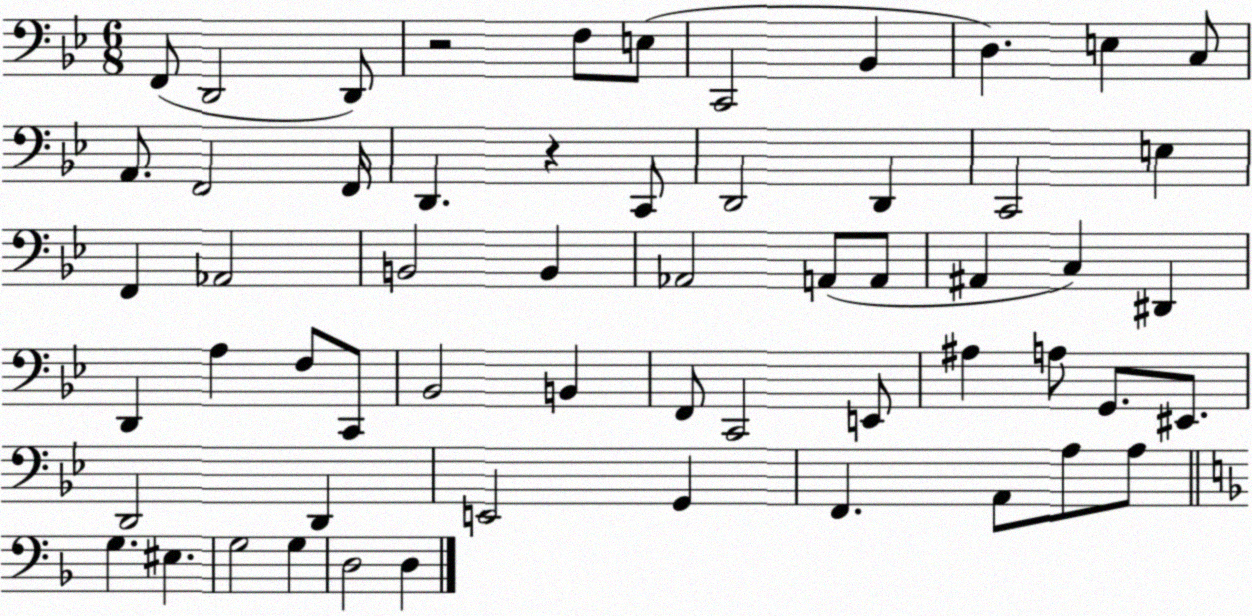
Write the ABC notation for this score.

X:1
T:
M:6/8
L:1/8
K:Bb clef=bass
(F,, D,,4 D,,) | z4 F, (=E, | C,,4 B,,2 | D,3) =E,2 C, |
A,,3/2 F,,4 F,,/2 | D,,3 z2 C,, | D,,4 D,,2 | C,,4 =E,2 |
F,,2 _A,,4 | =B,,4 =B,,2 | _A,,4 (=A,, =A,, | ^A,,2 C,2) ^D,,2 |
D,,2 A,2 F, C,, | B,,4 =B,,2 | F,, C,,4 =E,, | ^A,2 =A, G,,3/2 ^E,,3/2 |
D,,4 D,,2 | =E,,4 G,,2 | F,,3 A,, A, A, ||
K:F clef=bass
G,3 ^E,3 | G,4 G,2 | D,4 D,2 |]